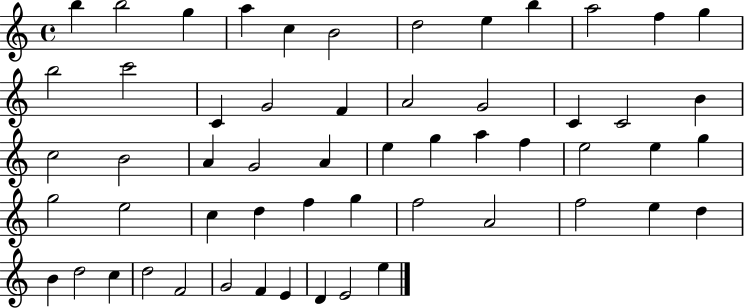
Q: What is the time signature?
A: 4/4